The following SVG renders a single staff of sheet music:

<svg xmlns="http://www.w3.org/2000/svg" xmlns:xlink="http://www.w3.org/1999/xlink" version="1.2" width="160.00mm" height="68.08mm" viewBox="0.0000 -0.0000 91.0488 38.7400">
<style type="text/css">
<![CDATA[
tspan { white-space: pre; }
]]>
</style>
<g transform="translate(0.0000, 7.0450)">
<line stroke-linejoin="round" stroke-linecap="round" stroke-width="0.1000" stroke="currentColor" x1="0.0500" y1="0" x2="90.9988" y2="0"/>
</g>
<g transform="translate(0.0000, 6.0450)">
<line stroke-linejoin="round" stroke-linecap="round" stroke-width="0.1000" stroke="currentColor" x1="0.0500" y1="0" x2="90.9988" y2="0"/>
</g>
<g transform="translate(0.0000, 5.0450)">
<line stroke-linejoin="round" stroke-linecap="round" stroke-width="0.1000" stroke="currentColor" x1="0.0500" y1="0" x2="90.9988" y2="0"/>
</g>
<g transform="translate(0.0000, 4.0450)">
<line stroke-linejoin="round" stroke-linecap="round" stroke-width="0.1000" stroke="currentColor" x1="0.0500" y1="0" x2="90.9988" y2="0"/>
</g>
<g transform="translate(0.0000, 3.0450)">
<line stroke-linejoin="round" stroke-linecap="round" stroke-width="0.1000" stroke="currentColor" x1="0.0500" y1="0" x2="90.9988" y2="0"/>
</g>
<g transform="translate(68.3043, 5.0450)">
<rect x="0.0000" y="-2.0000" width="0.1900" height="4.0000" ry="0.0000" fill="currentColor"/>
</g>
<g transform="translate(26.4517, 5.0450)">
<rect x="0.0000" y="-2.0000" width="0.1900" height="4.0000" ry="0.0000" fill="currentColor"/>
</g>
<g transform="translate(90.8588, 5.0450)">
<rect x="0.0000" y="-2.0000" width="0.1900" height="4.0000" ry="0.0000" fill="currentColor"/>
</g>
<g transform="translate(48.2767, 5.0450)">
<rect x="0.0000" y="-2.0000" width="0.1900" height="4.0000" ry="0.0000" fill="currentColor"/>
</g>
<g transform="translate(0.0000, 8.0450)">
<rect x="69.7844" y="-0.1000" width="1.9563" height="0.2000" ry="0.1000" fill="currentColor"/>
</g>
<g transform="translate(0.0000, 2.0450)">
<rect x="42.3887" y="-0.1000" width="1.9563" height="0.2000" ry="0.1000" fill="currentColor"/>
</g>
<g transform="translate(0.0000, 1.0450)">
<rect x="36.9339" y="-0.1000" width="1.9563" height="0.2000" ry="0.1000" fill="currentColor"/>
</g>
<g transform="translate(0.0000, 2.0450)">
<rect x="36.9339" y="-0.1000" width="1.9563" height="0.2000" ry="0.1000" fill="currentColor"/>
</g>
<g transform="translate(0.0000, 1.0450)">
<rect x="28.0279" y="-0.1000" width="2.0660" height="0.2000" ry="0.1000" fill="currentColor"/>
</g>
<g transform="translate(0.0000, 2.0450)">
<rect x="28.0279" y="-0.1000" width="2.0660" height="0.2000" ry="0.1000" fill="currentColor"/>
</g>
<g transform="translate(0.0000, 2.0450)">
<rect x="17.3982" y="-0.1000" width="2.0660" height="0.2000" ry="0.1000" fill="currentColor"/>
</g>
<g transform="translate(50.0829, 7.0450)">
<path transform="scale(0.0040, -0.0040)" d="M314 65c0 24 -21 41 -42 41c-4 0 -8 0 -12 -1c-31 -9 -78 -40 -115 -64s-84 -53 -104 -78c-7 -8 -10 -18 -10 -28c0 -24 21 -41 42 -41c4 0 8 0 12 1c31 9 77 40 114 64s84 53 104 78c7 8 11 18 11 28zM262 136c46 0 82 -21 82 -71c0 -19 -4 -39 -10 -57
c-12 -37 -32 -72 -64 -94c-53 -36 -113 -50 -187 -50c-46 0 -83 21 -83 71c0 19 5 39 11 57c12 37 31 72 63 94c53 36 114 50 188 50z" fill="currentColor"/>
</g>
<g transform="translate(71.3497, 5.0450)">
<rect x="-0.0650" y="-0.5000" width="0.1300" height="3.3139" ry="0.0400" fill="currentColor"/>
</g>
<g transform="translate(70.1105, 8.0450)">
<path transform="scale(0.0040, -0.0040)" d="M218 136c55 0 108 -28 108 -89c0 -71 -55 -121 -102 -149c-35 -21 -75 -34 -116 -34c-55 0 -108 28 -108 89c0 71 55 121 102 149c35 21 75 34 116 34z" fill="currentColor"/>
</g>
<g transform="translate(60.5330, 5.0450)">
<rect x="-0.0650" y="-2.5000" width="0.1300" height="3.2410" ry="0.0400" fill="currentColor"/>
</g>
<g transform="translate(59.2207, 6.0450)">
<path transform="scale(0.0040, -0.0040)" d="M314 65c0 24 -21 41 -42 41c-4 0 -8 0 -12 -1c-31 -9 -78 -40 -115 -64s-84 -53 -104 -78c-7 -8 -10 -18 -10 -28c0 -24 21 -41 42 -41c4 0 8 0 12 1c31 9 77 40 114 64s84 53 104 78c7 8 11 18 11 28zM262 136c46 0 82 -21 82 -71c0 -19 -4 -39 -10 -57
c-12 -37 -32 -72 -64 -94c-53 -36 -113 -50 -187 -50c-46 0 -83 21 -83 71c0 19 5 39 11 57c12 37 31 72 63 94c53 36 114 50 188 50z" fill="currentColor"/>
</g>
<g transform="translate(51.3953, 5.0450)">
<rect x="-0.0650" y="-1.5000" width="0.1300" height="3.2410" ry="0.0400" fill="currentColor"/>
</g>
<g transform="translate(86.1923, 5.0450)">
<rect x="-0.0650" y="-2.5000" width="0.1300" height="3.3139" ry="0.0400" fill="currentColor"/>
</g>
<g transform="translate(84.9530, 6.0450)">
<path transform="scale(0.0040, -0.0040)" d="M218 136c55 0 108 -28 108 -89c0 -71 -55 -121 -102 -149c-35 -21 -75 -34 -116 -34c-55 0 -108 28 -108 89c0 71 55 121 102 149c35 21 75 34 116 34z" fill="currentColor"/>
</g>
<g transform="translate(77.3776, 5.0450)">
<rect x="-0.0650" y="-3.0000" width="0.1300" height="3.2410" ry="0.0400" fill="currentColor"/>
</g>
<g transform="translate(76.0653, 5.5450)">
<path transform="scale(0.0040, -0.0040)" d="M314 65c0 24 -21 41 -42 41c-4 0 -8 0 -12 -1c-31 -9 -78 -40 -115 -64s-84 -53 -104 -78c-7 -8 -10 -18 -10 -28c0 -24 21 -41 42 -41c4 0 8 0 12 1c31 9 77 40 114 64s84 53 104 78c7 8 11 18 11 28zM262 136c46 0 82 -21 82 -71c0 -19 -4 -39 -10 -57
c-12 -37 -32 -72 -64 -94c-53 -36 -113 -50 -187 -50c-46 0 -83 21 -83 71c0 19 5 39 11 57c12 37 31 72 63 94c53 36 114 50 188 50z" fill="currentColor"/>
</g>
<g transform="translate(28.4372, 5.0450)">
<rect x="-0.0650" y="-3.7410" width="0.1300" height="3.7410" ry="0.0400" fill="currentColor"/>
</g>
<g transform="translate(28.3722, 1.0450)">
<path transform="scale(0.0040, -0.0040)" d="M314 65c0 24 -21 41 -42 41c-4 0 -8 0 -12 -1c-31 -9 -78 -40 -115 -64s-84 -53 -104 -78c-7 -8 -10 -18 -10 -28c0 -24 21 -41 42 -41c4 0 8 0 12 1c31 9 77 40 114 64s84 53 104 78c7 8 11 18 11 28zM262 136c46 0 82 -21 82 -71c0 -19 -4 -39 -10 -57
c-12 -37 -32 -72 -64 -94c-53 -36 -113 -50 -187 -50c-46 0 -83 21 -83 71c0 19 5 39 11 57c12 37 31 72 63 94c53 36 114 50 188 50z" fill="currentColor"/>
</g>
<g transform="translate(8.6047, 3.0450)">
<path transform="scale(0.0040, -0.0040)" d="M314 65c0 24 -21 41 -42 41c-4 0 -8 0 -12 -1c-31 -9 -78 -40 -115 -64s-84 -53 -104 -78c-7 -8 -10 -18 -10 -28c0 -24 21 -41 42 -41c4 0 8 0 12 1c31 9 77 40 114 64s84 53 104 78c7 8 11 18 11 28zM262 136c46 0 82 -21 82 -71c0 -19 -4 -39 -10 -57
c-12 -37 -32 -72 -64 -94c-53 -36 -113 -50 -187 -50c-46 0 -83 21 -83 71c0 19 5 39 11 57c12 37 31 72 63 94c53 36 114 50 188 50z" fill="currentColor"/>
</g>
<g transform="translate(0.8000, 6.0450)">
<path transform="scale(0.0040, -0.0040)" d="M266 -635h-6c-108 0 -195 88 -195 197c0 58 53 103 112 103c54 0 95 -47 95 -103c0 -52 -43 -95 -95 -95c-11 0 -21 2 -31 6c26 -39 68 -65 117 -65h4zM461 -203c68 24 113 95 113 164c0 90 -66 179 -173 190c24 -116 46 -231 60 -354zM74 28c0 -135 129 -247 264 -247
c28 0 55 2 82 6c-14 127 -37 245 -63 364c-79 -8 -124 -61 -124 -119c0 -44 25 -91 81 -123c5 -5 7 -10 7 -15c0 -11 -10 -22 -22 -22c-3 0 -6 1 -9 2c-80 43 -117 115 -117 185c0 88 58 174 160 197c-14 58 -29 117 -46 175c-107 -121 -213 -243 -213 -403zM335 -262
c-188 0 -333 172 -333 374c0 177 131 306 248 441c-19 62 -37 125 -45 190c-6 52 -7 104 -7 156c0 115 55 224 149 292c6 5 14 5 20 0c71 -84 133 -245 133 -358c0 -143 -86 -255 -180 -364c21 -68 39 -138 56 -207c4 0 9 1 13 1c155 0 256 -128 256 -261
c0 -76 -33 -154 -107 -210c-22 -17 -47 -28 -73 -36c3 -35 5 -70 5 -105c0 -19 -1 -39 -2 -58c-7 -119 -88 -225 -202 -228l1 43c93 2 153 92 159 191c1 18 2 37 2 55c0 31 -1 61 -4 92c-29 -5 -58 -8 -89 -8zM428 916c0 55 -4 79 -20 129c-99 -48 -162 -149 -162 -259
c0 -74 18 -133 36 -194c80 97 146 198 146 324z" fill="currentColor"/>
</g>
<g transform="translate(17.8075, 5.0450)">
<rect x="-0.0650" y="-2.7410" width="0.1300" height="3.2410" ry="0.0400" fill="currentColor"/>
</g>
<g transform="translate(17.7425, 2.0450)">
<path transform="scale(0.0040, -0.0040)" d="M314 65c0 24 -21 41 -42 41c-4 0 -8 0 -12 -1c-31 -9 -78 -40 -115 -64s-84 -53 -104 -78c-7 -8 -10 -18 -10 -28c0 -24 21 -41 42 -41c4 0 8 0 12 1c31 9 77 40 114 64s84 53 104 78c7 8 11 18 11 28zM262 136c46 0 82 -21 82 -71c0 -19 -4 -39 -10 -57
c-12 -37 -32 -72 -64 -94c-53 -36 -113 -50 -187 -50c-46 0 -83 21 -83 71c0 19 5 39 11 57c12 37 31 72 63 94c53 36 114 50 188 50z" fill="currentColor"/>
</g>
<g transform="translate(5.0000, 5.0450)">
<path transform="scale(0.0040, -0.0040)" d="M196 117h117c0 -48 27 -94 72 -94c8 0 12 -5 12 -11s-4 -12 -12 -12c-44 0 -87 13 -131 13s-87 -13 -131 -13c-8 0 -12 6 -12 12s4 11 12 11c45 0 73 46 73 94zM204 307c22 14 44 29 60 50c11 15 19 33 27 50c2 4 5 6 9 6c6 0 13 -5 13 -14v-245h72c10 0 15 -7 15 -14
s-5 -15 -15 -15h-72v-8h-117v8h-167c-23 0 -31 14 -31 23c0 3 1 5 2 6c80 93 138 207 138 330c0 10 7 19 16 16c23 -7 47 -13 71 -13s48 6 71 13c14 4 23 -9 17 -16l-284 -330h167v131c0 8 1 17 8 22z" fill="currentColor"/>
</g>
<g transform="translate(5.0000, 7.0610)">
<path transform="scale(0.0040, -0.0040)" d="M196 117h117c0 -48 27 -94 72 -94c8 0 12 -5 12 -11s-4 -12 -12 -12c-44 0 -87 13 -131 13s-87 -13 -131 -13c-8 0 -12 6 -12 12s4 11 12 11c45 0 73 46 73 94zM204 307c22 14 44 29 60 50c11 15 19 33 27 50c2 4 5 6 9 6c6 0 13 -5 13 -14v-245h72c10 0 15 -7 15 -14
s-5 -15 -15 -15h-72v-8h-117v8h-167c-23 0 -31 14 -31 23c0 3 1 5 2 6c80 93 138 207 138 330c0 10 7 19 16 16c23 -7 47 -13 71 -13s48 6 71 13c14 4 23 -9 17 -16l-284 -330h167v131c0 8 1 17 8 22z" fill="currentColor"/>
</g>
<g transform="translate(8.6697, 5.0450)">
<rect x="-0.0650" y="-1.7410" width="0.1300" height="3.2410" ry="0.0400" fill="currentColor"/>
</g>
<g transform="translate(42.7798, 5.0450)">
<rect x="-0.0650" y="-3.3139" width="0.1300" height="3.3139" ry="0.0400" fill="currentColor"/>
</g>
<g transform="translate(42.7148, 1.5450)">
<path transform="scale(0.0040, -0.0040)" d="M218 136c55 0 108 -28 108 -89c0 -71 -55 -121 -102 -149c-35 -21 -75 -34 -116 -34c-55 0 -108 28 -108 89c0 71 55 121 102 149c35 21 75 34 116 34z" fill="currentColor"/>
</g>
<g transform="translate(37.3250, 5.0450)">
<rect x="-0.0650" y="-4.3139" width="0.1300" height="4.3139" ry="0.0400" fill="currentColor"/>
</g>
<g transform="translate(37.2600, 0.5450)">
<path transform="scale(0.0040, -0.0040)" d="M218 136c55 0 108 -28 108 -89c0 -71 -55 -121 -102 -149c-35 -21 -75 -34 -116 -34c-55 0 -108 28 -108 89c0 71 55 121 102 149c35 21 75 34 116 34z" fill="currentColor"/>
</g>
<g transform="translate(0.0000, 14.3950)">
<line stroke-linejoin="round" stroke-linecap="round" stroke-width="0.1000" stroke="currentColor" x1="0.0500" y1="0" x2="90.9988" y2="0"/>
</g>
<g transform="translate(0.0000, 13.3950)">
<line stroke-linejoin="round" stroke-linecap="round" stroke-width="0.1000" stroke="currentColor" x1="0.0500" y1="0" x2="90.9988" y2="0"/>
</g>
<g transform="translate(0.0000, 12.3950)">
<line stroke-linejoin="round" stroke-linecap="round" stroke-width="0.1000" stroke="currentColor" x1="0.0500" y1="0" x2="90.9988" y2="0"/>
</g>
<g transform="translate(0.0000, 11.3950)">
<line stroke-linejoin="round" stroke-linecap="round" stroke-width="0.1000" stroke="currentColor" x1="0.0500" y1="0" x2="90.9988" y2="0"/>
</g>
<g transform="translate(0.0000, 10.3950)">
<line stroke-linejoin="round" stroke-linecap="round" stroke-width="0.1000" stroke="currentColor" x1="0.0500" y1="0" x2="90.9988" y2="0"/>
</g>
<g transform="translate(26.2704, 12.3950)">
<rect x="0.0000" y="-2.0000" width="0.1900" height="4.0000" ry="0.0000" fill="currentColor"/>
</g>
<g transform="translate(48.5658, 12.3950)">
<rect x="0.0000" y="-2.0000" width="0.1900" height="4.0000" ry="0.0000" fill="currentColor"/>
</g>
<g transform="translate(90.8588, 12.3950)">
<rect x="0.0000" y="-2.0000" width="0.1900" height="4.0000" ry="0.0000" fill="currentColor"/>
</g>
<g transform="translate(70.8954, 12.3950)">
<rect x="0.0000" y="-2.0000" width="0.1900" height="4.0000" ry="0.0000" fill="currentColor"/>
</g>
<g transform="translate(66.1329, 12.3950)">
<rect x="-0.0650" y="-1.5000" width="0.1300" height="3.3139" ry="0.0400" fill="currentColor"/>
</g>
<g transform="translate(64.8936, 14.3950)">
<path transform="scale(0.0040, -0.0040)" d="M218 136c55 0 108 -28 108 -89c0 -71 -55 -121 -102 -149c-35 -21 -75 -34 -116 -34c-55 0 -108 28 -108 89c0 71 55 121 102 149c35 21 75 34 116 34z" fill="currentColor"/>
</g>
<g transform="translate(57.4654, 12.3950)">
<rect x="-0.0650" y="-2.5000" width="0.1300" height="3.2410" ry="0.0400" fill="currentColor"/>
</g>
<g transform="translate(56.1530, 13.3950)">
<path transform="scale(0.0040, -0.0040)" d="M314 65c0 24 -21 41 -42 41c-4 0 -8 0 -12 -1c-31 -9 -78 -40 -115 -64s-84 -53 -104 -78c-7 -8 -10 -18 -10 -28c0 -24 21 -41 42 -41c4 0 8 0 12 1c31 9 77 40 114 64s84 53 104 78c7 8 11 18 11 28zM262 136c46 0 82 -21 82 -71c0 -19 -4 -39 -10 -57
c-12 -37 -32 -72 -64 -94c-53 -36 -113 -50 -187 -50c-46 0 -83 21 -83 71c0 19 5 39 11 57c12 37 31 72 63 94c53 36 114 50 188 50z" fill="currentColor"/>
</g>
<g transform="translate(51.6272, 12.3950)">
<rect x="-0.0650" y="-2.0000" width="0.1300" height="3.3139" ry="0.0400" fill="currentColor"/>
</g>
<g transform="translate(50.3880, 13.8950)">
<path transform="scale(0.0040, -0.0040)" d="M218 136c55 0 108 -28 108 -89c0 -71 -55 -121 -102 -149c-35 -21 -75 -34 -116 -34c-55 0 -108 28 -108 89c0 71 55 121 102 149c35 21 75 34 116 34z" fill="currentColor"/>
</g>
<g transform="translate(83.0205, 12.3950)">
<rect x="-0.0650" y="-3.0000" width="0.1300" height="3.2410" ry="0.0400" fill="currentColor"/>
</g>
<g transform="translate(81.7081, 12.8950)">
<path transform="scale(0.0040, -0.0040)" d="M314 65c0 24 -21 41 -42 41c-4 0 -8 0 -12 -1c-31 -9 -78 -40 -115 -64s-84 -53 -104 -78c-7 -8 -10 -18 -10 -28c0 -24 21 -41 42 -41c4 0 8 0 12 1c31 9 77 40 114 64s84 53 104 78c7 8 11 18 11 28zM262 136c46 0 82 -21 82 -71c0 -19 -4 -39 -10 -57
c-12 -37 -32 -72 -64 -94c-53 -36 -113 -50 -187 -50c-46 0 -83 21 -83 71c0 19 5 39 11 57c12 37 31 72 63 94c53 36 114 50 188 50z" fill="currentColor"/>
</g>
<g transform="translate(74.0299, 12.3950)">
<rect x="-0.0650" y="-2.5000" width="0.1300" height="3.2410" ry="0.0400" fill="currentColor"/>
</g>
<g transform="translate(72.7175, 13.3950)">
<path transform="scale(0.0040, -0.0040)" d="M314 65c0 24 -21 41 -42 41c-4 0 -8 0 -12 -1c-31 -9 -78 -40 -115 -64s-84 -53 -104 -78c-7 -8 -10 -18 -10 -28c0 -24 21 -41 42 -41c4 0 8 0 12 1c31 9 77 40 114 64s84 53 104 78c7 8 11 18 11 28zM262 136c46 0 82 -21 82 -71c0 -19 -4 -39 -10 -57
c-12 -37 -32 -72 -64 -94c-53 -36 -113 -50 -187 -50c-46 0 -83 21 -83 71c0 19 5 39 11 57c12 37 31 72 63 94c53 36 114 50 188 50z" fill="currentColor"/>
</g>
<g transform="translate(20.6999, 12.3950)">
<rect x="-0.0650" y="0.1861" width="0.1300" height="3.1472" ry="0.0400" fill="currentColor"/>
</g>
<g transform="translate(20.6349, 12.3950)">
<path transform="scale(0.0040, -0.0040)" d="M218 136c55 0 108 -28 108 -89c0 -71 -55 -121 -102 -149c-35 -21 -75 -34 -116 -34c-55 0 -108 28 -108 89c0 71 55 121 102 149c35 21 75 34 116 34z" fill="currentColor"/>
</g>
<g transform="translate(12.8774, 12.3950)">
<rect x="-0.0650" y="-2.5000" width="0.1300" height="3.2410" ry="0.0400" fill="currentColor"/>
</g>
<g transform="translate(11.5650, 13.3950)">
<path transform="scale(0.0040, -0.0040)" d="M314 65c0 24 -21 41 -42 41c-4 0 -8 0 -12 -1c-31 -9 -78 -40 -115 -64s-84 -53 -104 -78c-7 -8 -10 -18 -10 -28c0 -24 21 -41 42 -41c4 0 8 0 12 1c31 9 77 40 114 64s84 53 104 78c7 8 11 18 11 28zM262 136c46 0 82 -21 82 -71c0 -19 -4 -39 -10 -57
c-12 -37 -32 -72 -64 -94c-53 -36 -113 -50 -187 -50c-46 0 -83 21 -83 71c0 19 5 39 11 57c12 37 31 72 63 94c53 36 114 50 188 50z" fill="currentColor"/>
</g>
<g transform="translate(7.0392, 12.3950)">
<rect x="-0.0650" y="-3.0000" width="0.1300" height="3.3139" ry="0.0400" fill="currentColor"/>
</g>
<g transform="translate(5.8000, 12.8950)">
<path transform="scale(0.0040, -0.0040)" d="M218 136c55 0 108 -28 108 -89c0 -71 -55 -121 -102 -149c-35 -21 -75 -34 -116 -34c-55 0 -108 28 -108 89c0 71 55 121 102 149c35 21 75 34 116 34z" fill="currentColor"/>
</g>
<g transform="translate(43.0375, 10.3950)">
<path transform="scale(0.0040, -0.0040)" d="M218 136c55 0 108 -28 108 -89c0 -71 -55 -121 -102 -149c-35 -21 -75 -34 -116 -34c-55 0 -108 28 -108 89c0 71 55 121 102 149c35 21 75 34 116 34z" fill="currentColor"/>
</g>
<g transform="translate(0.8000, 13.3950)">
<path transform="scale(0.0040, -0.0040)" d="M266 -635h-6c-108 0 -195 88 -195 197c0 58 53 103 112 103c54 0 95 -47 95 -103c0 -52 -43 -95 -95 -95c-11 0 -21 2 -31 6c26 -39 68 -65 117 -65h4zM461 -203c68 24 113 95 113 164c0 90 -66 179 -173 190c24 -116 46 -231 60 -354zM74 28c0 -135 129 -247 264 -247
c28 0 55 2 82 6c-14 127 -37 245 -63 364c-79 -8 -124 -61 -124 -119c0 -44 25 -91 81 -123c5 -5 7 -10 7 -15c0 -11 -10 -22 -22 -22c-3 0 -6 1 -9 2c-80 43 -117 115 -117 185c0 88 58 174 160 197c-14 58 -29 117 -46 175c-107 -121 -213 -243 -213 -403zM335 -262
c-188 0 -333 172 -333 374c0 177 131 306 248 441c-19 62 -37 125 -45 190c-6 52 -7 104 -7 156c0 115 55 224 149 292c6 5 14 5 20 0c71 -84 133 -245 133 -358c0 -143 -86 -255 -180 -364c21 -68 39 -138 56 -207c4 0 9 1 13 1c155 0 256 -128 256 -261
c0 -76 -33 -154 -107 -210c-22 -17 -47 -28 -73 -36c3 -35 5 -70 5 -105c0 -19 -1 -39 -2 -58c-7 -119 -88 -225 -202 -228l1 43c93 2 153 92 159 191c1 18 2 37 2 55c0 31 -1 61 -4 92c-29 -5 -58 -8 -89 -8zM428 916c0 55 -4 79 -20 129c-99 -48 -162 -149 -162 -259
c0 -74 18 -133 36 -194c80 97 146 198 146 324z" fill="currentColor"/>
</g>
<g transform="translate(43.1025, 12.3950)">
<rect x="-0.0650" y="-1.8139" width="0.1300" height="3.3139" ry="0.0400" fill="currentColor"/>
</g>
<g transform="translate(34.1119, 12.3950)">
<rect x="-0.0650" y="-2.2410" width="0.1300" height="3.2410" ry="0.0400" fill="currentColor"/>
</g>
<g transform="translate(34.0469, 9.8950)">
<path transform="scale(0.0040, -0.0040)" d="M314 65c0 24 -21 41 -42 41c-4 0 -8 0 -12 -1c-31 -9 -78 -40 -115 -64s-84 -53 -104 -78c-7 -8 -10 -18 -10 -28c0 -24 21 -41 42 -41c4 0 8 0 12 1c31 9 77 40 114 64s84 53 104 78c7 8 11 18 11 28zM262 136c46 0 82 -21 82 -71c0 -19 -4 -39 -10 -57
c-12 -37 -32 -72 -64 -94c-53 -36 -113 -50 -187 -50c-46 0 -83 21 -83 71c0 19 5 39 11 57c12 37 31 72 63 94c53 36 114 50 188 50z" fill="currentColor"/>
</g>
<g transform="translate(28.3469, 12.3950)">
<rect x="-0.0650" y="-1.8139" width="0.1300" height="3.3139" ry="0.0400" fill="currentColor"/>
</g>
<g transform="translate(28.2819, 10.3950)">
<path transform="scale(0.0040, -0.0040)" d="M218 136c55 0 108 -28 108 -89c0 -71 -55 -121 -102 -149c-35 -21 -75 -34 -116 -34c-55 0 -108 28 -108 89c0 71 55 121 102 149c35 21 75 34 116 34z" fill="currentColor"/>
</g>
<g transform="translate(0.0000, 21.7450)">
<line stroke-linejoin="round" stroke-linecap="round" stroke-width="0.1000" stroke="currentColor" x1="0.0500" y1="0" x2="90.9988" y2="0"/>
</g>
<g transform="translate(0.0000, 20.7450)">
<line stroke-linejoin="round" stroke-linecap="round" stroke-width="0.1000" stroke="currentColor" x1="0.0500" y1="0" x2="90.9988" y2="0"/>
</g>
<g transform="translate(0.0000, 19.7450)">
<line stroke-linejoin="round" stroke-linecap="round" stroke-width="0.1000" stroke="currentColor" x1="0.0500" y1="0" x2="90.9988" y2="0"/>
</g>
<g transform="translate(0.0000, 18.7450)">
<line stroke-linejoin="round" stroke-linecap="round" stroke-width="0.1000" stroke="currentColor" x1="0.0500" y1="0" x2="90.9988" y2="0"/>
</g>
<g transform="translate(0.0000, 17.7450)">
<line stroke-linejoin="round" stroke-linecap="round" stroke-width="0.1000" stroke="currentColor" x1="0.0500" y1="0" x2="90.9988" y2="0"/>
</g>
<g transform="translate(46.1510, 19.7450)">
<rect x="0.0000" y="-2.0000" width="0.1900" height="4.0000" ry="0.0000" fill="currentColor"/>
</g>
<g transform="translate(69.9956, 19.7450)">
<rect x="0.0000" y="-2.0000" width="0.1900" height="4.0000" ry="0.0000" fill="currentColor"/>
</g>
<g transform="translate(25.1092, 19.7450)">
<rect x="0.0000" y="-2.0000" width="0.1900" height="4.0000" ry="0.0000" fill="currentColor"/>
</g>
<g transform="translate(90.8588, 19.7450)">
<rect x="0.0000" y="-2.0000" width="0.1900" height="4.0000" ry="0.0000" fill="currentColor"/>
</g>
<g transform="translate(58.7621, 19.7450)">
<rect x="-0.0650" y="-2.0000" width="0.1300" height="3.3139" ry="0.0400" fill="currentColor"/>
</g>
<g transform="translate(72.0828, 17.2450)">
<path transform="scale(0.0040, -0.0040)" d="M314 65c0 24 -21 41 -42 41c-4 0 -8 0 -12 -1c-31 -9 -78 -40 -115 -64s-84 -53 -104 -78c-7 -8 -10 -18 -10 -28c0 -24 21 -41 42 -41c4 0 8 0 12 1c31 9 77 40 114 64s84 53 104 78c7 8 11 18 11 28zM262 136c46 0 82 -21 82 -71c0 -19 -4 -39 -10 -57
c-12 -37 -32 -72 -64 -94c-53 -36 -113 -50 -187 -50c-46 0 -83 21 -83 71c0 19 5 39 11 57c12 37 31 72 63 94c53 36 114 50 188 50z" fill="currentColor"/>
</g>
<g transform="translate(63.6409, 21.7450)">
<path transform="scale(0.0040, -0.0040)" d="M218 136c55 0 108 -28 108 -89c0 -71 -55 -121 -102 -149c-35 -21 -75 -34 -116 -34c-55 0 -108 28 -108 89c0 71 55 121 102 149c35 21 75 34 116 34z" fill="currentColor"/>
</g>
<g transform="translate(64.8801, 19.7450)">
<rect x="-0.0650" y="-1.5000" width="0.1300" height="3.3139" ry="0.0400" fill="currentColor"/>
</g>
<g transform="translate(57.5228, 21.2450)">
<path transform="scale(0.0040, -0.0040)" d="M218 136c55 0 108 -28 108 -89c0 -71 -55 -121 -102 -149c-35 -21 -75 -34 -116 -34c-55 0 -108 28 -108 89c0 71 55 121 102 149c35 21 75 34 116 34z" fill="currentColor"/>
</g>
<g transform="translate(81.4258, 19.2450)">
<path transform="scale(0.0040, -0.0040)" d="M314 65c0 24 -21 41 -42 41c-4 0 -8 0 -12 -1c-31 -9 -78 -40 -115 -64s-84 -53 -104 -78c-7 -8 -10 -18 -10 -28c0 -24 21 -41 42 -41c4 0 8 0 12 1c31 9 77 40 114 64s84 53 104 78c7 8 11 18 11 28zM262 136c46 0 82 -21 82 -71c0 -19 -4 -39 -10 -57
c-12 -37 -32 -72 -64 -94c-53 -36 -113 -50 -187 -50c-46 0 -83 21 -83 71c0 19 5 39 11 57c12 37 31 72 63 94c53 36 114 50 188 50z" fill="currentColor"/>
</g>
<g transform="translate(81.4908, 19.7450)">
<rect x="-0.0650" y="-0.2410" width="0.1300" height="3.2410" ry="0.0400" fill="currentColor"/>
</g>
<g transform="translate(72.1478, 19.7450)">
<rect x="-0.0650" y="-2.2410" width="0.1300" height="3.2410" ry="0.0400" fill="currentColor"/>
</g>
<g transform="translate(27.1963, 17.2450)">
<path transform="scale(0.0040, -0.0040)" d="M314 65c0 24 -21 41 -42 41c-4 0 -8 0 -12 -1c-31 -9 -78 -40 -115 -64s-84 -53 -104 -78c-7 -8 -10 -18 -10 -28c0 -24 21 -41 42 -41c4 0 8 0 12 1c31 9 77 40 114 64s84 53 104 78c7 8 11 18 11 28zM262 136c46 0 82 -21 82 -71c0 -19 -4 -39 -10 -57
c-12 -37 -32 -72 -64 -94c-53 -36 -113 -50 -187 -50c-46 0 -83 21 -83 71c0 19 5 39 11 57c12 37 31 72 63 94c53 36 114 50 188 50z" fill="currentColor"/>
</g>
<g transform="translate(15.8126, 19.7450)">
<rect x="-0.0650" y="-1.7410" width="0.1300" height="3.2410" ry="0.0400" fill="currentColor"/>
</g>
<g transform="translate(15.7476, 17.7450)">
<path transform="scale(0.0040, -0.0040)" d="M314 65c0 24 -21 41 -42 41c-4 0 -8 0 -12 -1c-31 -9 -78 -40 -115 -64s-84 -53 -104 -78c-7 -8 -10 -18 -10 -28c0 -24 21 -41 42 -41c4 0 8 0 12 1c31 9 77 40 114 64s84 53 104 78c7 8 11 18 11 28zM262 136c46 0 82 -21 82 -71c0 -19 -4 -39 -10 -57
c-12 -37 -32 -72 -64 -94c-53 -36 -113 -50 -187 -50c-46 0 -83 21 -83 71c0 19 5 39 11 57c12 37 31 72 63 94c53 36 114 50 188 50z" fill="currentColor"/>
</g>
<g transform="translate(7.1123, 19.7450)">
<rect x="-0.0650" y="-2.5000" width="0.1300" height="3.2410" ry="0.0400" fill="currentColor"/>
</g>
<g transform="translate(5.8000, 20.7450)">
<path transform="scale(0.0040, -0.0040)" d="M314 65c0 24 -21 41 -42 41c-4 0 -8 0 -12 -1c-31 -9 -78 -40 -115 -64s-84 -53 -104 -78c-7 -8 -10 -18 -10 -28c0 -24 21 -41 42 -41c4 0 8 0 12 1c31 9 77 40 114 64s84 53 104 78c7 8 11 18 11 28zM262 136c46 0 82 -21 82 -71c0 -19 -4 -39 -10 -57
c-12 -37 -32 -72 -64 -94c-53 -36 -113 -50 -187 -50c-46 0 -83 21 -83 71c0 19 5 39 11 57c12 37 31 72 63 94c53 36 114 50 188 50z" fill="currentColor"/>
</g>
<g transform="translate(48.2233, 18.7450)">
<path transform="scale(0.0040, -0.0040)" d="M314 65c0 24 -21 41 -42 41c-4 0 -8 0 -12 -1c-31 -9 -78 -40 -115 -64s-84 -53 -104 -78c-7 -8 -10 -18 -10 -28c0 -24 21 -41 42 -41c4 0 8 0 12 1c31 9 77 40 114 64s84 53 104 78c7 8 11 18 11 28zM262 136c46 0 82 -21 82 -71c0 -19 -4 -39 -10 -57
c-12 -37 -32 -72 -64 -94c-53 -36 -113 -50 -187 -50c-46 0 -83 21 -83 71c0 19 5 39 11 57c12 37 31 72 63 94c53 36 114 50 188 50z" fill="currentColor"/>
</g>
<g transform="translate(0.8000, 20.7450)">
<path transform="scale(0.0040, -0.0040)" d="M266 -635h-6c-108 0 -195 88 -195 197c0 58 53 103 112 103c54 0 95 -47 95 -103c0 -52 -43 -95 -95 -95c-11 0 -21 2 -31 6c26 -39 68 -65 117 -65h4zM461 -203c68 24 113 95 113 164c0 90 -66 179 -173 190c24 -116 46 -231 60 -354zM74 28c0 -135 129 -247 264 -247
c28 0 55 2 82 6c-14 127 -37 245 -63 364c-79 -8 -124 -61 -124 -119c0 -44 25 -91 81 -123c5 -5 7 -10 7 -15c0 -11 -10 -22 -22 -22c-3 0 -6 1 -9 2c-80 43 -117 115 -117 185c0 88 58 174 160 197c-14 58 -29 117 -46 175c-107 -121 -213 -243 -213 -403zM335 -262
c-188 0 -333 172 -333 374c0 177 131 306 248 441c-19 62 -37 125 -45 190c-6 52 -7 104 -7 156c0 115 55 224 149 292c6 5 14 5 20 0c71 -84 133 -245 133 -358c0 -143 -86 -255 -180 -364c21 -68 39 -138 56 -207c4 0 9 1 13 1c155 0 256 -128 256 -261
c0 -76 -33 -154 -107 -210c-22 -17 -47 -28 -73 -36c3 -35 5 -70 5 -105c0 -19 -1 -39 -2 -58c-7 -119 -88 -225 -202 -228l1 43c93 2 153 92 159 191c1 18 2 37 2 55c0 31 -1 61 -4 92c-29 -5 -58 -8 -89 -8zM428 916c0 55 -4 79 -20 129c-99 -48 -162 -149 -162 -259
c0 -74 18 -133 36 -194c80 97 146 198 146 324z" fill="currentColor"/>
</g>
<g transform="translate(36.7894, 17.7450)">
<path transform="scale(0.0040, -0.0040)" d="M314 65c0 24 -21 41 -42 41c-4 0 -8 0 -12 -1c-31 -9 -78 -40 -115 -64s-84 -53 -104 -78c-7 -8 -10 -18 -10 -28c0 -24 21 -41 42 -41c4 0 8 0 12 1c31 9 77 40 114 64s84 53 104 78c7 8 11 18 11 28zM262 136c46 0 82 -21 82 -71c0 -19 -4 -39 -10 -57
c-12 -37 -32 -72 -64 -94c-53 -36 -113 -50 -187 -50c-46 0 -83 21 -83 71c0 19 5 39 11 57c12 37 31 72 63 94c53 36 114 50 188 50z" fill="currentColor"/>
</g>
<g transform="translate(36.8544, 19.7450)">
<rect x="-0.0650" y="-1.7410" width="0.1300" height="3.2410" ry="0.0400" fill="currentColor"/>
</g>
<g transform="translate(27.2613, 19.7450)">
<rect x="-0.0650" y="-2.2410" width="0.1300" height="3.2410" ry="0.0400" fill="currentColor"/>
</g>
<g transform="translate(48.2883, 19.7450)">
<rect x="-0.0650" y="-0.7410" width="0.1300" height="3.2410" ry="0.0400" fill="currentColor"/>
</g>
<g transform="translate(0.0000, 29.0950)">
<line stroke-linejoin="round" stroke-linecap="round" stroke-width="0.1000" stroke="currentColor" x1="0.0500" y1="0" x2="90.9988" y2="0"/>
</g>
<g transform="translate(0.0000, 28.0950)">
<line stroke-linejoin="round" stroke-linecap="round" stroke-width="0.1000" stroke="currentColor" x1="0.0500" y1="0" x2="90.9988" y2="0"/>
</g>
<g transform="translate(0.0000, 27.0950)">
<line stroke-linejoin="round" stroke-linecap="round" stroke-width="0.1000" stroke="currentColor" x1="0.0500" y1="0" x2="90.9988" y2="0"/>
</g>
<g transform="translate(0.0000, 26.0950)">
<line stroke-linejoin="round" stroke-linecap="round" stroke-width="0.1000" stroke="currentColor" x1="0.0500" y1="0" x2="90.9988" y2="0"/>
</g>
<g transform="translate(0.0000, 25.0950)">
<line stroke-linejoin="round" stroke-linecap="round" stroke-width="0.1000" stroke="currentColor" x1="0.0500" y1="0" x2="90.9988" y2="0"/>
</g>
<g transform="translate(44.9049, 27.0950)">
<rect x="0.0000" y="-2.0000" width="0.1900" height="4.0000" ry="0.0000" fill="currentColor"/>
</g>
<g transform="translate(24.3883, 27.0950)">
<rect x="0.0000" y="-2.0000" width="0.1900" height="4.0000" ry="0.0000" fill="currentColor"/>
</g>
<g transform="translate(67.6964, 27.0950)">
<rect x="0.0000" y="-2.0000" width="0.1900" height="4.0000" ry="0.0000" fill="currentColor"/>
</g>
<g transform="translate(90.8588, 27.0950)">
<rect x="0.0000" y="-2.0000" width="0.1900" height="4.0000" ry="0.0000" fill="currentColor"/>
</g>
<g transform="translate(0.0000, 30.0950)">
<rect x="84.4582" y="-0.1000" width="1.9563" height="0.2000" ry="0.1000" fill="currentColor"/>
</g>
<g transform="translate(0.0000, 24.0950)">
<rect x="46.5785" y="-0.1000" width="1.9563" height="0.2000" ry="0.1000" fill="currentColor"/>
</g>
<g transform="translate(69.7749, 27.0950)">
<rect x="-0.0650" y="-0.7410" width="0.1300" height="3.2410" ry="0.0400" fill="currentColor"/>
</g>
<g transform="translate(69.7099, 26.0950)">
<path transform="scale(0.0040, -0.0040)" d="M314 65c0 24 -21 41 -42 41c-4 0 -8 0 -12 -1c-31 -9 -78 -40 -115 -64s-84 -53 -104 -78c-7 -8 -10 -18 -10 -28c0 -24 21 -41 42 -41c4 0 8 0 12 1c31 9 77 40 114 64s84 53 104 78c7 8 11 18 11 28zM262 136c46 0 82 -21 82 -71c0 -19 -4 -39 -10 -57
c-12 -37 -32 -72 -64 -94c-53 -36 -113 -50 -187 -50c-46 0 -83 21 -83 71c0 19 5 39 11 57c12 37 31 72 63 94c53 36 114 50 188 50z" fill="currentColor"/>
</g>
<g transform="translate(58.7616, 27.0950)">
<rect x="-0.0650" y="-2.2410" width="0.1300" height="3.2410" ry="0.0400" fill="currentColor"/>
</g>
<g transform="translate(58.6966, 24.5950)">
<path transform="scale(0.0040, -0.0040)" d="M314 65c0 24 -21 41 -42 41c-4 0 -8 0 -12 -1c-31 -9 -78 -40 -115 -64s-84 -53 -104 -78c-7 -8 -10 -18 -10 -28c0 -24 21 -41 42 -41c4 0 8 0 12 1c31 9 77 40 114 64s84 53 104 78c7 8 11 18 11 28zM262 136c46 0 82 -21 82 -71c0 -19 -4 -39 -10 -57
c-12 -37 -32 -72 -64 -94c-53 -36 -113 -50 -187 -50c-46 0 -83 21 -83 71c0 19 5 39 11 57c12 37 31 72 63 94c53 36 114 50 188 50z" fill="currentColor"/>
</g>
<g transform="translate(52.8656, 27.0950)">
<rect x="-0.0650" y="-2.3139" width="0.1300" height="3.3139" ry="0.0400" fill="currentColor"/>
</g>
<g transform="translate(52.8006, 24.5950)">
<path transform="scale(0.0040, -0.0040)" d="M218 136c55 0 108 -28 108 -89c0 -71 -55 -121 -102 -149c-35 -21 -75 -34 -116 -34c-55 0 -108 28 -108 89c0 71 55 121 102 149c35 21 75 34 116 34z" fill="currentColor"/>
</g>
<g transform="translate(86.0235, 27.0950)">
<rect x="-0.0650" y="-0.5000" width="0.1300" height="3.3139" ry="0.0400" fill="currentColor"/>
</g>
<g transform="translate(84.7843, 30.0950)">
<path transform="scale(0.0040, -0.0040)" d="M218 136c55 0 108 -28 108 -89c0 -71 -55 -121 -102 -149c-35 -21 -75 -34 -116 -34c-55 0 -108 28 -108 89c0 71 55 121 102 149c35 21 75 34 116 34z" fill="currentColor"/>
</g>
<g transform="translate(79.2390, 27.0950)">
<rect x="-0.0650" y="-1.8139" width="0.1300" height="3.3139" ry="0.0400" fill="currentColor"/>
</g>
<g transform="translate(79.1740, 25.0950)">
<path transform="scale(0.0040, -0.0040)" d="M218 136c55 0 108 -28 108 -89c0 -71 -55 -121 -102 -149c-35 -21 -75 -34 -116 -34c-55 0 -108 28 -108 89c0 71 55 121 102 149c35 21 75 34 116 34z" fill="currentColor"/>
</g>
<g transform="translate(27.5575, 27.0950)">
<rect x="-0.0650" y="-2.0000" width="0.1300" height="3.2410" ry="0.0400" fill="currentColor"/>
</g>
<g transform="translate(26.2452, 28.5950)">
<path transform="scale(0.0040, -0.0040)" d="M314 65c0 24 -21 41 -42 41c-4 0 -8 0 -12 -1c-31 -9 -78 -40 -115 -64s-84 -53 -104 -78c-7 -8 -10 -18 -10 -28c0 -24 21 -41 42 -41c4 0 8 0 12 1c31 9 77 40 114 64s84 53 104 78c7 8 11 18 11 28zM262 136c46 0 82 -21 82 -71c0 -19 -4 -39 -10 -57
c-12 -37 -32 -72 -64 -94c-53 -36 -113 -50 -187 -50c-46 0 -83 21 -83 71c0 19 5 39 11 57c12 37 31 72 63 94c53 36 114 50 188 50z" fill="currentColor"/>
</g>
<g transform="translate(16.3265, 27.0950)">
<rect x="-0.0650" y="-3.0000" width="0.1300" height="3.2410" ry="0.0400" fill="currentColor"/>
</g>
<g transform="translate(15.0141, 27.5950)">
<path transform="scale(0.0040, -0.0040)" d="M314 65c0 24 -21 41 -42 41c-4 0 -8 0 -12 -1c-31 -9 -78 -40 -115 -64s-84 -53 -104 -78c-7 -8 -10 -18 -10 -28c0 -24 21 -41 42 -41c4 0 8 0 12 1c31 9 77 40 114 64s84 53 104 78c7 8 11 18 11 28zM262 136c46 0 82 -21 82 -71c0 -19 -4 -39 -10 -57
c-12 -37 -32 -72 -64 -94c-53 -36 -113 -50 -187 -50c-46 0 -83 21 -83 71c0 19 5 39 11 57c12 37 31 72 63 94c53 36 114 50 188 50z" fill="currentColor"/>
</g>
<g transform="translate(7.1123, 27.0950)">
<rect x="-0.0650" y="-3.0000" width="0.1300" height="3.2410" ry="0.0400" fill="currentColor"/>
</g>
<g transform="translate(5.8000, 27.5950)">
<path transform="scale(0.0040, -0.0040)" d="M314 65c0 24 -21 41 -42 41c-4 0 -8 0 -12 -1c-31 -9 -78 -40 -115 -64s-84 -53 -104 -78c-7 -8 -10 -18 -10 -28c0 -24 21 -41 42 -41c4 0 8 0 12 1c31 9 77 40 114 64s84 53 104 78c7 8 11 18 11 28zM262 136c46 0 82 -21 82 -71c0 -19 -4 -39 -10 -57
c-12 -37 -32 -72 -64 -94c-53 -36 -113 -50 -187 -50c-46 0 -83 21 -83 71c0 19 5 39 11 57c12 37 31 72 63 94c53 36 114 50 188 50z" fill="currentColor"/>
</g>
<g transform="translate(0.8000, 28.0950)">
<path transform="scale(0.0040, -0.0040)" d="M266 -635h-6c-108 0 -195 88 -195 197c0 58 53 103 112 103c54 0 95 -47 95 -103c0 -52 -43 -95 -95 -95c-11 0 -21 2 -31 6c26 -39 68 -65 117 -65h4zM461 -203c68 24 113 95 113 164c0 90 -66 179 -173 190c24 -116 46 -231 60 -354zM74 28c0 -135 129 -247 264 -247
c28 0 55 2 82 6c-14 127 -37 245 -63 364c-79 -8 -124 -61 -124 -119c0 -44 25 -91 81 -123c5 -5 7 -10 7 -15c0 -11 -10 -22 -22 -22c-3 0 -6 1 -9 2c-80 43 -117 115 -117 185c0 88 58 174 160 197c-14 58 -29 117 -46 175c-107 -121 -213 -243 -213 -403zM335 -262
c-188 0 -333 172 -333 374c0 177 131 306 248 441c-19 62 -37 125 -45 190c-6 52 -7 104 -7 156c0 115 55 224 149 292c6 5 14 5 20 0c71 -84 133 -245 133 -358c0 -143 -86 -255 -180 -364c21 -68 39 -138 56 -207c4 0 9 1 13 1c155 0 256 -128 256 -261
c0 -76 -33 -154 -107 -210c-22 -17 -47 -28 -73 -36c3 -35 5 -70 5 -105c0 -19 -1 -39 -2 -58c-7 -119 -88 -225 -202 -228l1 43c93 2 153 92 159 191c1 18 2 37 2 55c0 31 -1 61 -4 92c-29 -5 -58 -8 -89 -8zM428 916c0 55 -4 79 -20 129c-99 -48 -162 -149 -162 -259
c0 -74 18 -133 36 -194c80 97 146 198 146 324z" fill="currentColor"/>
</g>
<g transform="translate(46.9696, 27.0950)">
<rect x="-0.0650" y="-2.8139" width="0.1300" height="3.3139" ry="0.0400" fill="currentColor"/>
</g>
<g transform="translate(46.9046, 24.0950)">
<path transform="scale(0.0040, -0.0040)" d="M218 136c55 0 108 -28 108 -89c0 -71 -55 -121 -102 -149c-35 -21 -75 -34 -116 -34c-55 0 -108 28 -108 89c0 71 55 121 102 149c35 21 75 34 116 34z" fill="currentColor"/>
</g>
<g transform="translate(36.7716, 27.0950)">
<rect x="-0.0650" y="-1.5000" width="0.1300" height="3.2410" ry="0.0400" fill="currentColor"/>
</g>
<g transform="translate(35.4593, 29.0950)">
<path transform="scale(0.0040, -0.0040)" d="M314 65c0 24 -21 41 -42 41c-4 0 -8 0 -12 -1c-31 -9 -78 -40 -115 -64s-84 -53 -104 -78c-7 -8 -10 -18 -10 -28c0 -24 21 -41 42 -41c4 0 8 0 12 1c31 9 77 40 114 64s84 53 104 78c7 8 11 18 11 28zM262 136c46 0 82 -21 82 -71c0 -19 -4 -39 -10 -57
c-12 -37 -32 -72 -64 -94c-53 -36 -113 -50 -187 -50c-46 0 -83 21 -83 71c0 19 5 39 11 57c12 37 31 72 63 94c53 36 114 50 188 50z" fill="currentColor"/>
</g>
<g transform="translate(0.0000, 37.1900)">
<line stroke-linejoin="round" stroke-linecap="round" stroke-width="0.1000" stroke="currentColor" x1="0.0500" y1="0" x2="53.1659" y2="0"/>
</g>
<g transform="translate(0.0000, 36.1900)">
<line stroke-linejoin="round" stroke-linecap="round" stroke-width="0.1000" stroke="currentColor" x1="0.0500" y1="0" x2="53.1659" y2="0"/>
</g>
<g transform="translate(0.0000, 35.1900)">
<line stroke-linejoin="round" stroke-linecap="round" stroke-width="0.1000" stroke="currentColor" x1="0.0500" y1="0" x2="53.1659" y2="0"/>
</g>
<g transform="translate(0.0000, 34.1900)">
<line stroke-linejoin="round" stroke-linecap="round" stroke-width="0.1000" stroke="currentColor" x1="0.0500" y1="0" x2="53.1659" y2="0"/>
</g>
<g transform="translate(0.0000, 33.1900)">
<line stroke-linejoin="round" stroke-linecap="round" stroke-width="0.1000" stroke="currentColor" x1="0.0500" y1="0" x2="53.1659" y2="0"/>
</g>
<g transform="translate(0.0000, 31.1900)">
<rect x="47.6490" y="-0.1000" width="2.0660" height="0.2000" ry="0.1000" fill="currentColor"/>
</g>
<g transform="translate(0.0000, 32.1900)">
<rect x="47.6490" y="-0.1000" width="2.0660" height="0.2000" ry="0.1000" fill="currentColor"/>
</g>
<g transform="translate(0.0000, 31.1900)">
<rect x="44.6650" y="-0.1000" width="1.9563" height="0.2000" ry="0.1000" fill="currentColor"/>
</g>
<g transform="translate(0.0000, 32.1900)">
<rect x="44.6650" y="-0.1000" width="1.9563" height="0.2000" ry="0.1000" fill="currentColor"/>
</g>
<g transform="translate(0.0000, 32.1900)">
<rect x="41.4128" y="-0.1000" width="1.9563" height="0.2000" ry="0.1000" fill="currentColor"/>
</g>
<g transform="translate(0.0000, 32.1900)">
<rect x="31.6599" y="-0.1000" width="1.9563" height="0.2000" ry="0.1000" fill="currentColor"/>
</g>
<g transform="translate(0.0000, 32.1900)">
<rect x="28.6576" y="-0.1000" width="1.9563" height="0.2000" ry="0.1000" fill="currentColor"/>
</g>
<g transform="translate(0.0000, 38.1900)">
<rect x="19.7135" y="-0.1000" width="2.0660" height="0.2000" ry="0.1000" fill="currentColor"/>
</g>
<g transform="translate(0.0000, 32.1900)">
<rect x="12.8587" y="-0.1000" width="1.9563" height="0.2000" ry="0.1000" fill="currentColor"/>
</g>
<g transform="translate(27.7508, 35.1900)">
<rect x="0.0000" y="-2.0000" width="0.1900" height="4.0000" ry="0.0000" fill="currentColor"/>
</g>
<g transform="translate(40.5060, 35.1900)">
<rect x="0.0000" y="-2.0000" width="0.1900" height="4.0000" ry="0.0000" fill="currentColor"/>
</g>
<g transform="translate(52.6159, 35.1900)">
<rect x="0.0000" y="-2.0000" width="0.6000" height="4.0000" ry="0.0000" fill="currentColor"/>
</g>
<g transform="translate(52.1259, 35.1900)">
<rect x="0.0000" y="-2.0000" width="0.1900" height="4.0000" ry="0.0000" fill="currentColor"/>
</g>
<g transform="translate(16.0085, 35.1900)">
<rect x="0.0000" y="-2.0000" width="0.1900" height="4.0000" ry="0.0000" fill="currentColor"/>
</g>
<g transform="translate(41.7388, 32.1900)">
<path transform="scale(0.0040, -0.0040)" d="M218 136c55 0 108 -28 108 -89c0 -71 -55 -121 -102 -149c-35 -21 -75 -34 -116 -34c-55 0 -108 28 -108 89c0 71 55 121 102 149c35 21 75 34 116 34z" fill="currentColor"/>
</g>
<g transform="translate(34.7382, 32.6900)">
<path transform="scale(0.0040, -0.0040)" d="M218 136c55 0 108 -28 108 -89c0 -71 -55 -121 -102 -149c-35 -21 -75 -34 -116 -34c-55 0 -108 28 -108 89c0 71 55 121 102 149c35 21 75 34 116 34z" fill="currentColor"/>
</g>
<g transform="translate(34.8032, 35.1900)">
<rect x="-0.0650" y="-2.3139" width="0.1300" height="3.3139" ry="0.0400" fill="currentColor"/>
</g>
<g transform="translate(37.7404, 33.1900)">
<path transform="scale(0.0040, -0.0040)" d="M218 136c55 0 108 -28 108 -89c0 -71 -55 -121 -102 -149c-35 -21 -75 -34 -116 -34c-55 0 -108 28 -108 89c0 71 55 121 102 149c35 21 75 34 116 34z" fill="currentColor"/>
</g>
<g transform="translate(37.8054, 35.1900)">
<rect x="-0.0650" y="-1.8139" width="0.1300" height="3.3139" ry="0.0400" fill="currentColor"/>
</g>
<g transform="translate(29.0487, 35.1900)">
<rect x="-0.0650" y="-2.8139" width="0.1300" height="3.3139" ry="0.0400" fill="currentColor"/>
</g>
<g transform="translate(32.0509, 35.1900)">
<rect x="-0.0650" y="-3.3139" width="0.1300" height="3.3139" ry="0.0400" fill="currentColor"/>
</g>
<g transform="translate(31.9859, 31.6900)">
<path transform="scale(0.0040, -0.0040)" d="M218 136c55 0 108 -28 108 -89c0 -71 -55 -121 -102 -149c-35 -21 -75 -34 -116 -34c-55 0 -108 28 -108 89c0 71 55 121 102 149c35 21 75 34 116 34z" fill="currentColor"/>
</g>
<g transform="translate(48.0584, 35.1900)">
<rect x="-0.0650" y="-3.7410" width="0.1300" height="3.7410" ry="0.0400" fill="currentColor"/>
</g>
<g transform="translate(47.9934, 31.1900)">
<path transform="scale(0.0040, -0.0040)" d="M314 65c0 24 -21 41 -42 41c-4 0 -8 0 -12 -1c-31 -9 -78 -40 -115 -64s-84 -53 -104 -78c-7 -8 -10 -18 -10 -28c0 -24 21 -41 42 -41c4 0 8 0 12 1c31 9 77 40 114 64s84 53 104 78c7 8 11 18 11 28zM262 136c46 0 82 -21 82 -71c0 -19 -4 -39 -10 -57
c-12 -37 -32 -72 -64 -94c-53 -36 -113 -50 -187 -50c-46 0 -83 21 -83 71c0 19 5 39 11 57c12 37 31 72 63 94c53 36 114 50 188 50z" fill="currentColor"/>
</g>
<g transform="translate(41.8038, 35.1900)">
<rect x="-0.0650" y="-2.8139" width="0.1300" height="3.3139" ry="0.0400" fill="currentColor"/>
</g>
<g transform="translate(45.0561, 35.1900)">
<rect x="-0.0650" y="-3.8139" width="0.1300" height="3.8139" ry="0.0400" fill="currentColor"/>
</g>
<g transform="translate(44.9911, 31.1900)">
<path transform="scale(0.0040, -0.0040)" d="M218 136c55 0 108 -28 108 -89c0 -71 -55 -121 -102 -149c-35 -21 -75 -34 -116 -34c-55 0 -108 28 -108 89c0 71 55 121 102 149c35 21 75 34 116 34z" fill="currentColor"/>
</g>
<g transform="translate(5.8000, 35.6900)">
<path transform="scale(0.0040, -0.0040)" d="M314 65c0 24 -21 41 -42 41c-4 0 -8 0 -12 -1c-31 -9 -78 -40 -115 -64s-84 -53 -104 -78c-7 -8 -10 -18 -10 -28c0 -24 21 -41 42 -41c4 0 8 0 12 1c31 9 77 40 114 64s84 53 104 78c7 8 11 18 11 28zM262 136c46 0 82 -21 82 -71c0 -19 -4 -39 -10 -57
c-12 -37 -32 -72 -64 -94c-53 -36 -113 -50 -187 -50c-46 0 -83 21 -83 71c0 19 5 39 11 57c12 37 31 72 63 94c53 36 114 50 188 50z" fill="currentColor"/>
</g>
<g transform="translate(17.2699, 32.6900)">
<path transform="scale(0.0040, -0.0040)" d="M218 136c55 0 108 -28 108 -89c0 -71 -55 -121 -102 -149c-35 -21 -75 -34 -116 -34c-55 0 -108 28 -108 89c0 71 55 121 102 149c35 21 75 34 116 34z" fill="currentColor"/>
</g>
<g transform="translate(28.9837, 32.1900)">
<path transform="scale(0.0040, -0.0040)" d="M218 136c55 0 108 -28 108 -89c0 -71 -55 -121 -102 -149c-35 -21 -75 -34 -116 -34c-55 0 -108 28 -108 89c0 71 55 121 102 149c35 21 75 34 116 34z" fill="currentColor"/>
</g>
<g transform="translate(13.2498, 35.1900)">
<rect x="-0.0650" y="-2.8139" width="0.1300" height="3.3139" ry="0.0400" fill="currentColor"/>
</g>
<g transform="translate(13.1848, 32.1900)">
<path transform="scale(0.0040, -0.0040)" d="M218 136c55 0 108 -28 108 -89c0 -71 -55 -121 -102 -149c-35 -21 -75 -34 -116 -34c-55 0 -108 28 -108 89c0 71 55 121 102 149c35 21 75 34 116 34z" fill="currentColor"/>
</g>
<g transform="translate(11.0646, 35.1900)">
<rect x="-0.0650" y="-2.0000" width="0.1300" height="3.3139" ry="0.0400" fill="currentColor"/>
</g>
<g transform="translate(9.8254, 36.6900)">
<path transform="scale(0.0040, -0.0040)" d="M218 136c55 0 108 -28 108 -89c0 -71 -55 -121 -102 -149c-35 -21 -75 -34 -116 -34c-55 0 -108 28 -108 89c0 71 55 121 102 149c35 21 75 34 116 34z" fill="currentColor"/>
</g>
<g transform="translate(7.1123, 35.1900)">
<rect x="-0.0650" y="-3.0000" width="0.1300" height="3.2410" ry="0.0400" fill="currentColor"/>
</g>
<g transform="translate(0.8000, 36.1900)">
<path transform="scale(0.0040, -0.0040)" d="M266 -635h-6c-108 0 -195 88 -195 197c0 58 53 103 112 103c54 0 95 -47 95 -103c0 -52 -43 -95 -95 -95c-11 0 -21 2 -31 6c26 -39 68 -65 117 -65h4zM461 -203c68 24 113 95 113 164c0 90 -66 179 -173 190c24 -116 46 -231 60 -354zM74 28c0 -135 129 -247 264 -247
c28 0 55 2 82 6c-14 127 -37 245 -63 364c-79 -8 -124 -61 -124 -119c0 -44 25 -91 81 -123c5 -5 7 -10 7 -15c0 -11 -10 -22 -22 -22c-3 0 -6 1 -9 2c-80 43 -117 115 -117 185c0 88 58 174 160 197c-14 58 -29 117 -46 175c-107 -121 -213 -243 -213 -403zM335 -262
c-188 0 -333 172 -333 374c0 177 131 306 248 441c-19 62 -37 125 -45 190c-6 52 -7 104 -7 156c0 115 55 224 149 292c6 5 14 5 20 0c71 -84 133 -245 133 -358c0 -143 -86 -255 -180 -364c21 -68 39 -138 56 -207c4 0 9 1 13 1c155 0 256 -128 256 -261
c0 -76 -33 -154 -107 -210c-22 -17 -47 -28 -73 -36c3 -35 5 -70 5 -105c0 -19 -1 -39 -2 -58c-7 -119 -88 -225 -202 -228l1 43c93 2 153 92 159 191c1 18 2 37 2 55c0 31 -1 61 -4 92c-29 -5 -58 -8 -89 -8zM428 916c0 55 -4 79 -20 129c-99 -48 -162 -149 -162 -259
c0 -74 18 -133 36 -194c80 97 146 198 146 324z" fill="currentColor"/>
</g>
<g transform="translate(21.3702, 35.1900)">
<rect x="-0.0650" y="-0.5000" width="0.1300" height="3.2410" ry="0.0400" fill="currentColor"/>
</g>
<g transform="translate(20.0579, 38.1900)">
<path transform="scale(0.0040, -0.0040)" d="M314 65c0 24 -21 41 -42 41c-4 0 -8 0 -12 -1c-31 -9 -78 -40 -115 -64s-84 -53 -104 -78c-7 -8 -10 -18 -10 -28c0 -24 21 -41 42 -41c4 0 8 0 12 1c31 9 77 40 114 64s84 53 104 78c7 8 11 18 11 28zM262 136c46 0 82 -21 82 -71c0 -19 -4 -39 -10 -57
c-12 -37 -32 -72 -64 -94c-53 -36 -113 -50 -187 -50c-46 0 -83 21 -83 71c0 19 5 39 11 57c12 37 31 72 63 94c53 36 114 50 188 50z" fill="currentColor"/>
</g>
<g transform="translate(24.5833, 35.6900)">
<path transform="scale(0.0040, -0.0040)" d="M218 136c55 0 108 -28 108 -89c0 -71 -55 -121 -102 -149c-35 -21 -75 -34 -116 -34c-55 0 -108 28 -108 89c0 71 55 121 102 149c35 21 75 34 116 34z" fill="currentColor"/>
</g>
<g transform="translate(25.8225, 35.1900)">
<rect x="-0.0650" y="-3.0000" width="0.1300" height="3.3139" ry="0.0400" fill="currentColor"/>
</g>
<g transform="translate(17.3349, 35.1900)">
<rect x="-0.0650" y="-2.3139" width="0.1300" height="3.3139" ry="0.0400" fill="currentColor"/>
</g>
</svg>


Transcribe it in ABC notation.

X:1
T:
M:4/4
L:1/8
K:C
f4 a4 | c'4 d'2 b2 | E4 G4 | C2 A4 G2 |
A2 G4 B2 | f2 g4 f2 | F2 G4 E2 | G4 A4 |
G4 f4 | g4 f4 | d4 F2 E2 | g4 c4 |
A4 A4 | F4 E4 | a2 g2 g4 | d4 f2 C2 |
A4 F2 a2 | g2 C4 A2 | a2 b2 g2 f2 | a2 c'2 c'4 |]